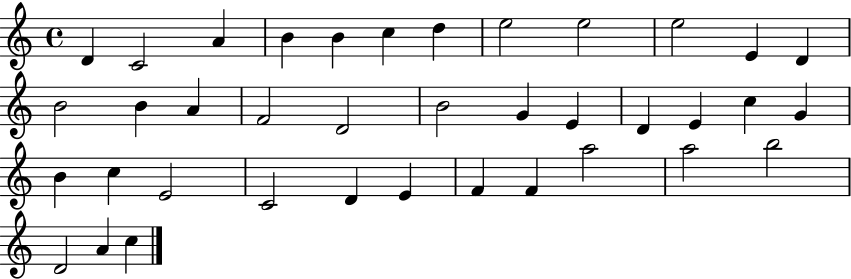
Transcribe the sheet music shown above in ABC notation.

X:1
T:
M:C
L:1/8
K:C
D2 C4 A2 | B2 B2 c2 d2 | e4 e4 | e4 E2 D2 |
B4 B2 A2 | F4 D4 | B4 G2 E2 | D2 E2 c2 G2 |
B2 c2 E4 | C4 D2 E2 | F2 F2 a4 | a4 b4 |
D4 A2 c2 |]